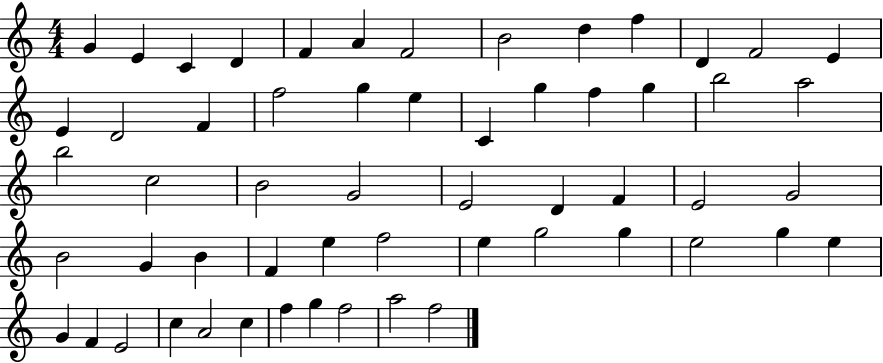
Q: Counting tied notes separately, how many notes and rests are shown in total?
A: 57